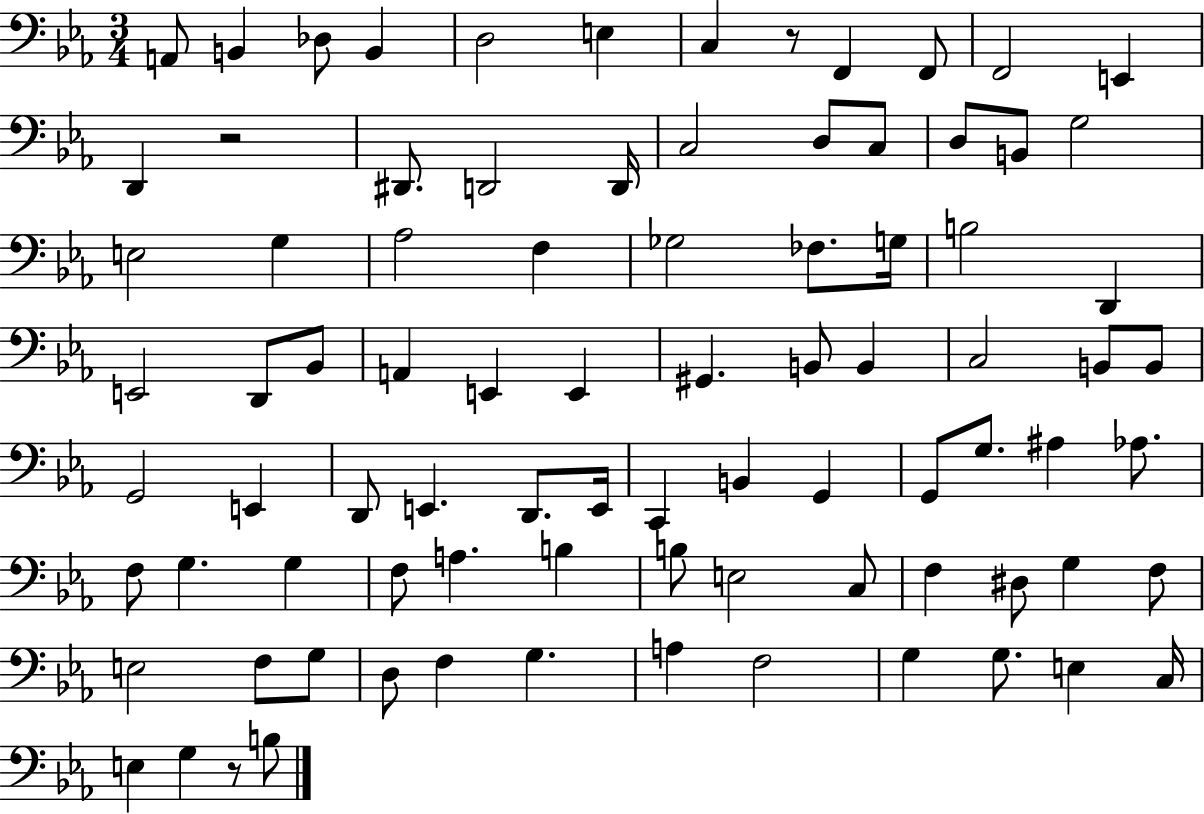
X:1
T:
M:3/4
L:1/8
K:Eb clef=bass
=A,, =B,,2 _D, =B,,2 | D,4 =E,2 | C,2 z F,,2 F,, | F,,4 =E,,2 |
D,,2 z4 | ^D,,3/2 =D,,4 =D,,/2 | C,4 D, C, | D, =B,, G,4 |
=E,4 G,2 | A,4 F,2 | _G,4 _F,3/2 =G,/2 | =B,4 D,,2 |
=E,,4 D,, B,, | =A,,2 =E,,2 =E,,2 | ^G,,3 =B,, =B,,2 | C,4 =B,, =B,, |
G,,4 =E,,2 | D,, =E,,3 D,,3/2 =E,,/2 | C,,2 =B,,2 G,,2 | G,, G,3/2 ^A,2 _A,3/2 |
F, G,3 G,2 | F, =A,3 =B,2 | =B, =E,4 C, | F,2 ^D, G,2 F, |
=E,4 F, G, | D, F,2 G,3 | =A,2 F,4 | G,2 G,3/2 =E,2 C,/2 |
=E,2 G,2 z =B, |]